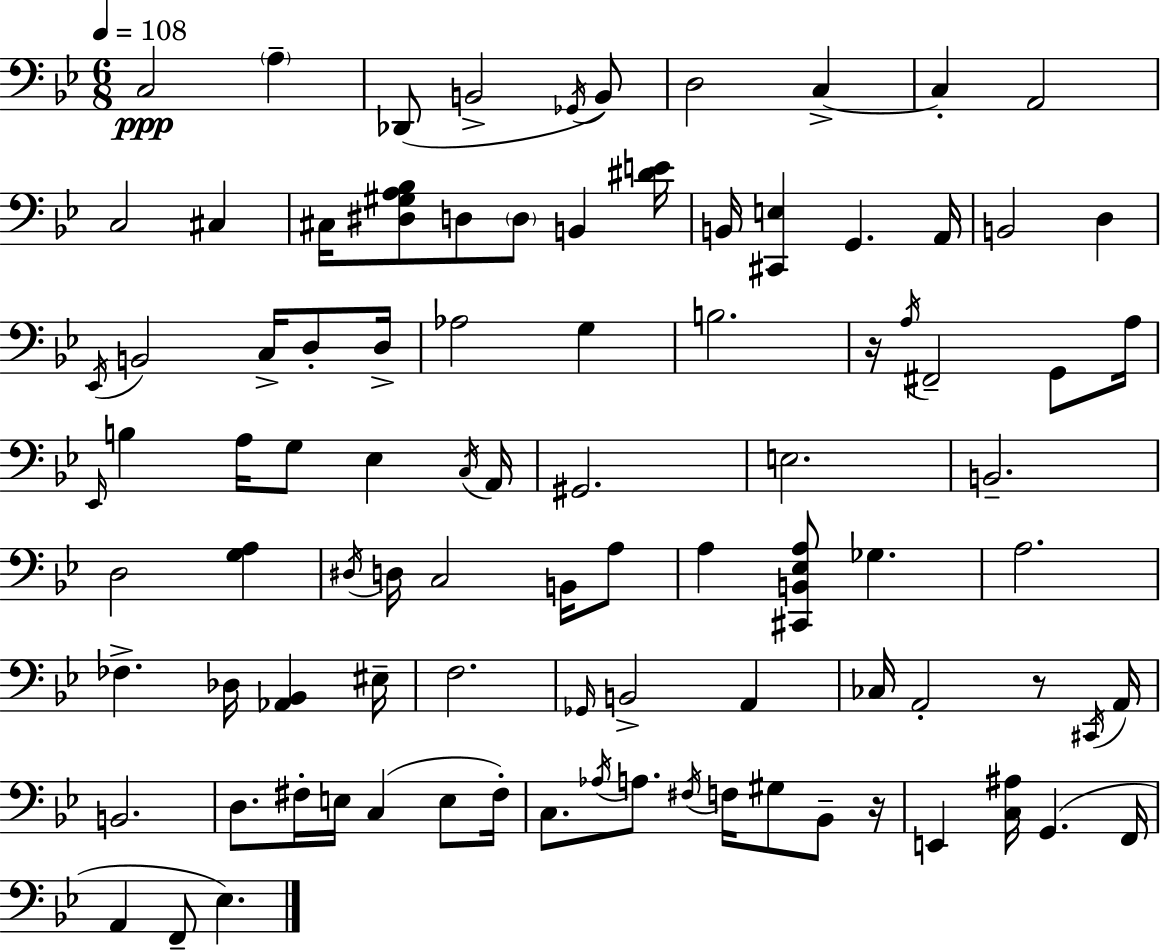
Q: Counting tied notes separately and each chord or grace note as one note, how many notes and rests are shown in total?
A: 93